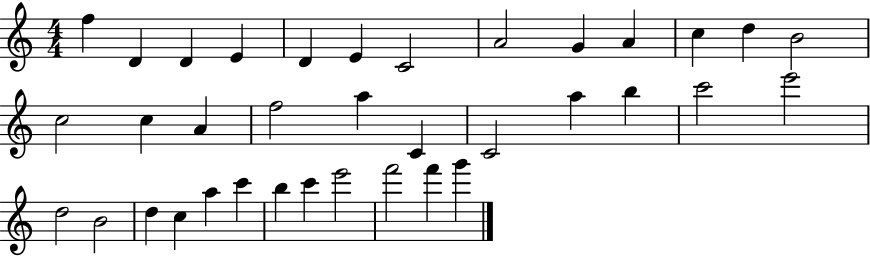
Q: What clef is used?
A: treble